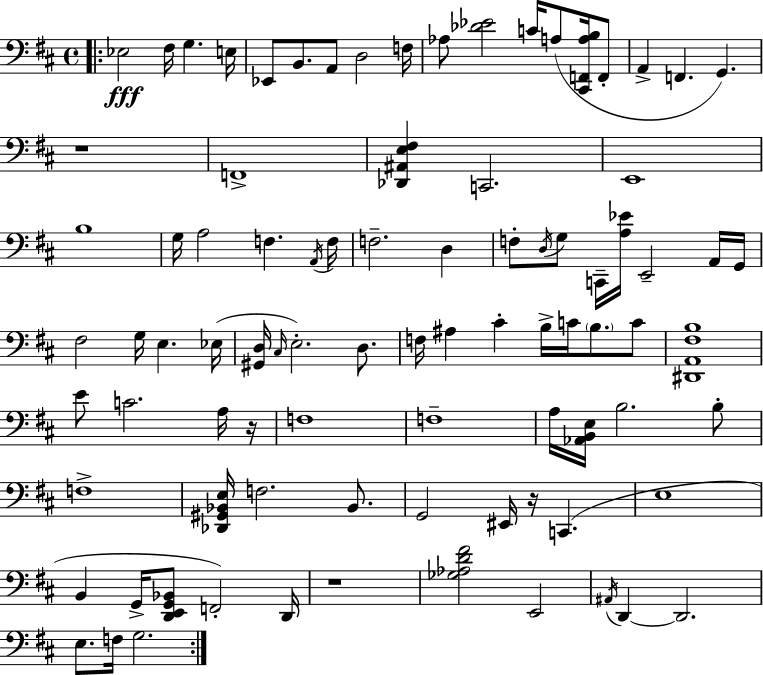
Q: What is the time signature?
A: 4/4